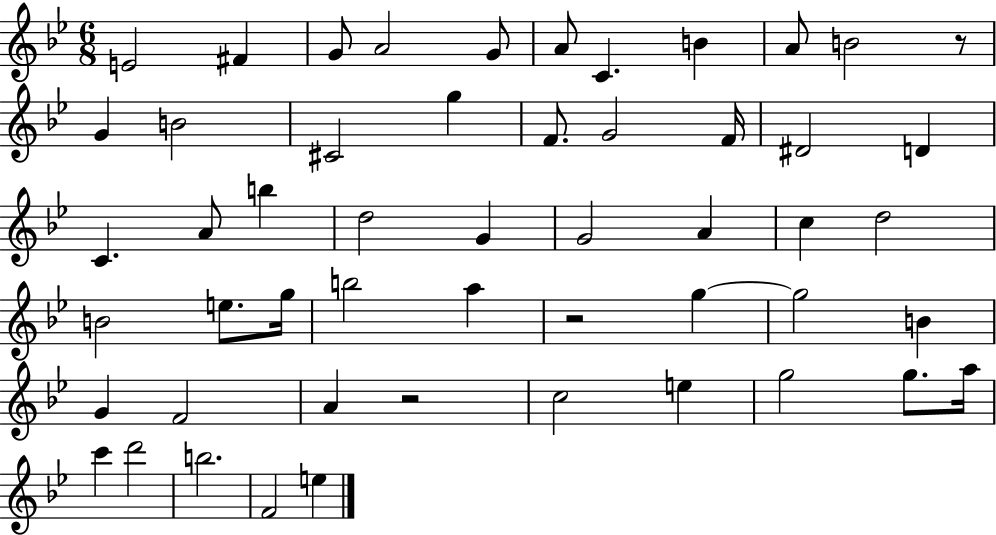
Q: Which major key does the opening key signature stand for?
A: Bb major